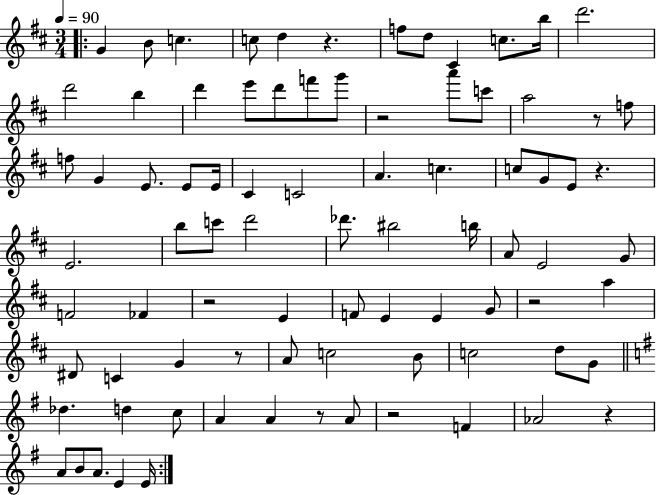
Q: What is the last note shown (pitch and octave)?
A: E4